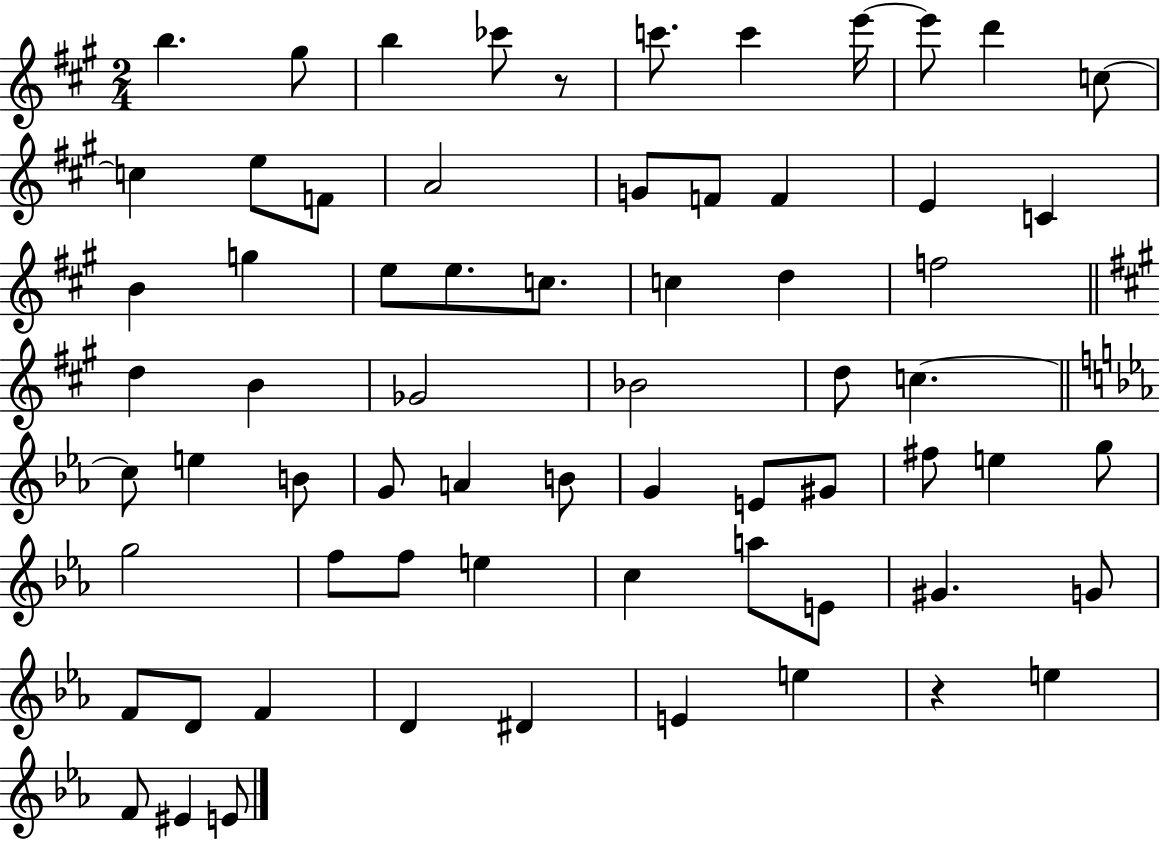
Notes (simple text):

B5/q. G#5/e B5/q Cb6/e R/e C6/e. C6/q E6/s E6/e D6/q C5/e C5/q E5/e F4/e A4/h G4/e F4/e F4/q E4/q C4/q B4/q G5/q E5/e E5/e. C5/e. C5/q D5/q F5/h D5/q B4/q Gb4/h Bb4/h D5/e C5/q. C5/e E5/q B4/e G4/e A4/q B4/e G4/q E4/e G#4/e F#5/e E5/q G5/e G5/h F5/e F5/e E5/q C5/q A5/e E4/e G#4/q. G4/e F4/e D4/e F4/q D4/q D#4/q E4/q E5/q R/q E5/q F4/e E#4/q E4/e